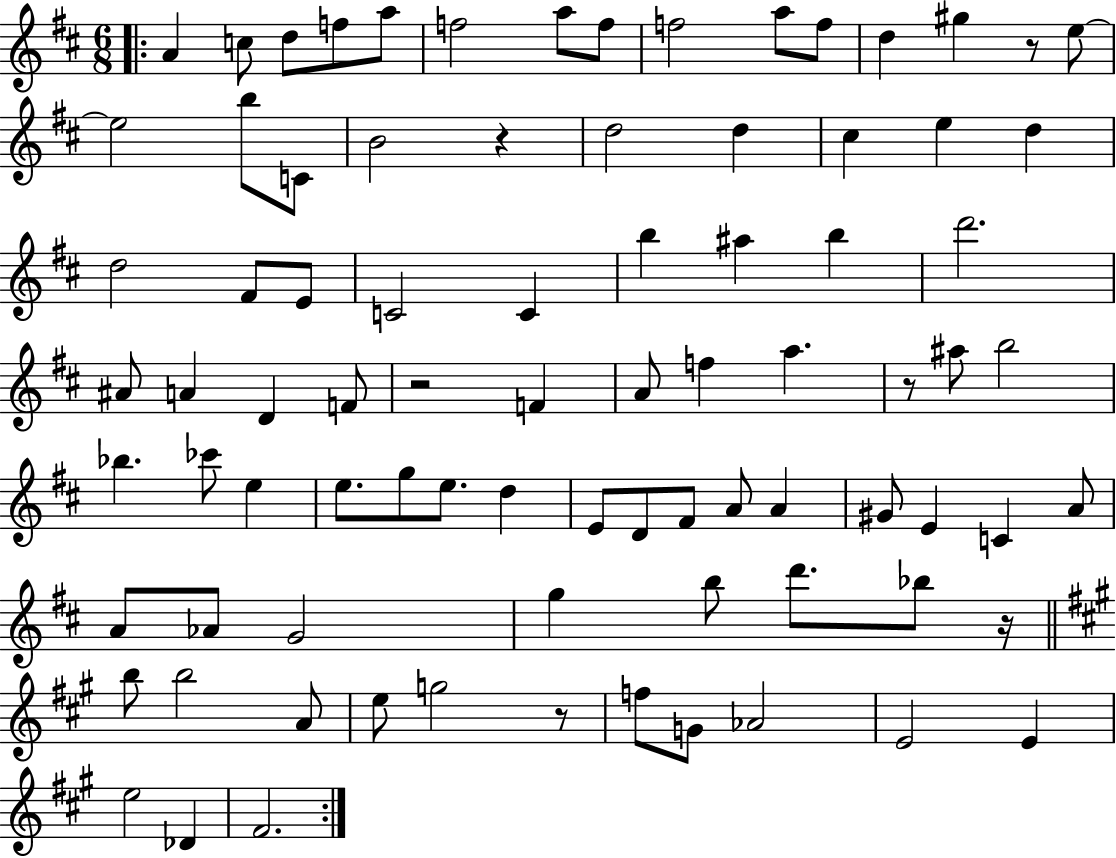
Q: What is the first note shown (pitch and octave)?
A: A4